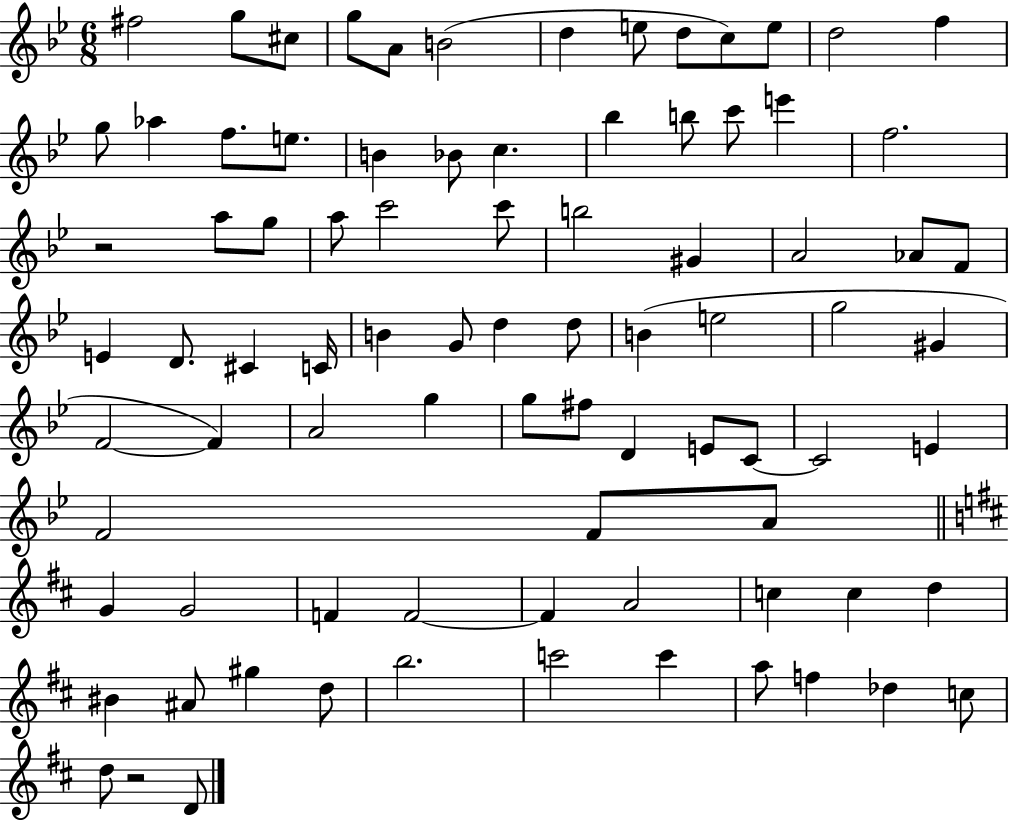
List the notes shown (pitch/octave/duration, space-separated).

F#5/h G5/e C#5/e G5/e A4/e B4/h D5/q E5/e D5/e C5/e E5/e D5/h F5/q G5/e Ab5/q F5/e. E5/e. B4/q Bb4/e C5/q. Bb5/q B5/e C6/e E6/q F5/h. R/h A5/e G5/e A5/e C6/h C6/e B5/h G#4/q A4/h Ab4/e F4/e E4/q D4/e. C#4/q C4/s B4/q G4/e D5/q D5/e B4/q E5/h G5/h G#4/q F4/h F4/q A4/h G5/q G5/e F#5/e D4/q E4/e C4/e C4/h E4/q F4/h F4/e A4/e G4/q G4/h F4/q F4/h F4/q A4/h C5/q C5/q D5/q B#4/q A#4/e G#5/q D5/e B5/h. C6/h C6/q A5/e F5/q Db5/q C5/e D5/e R/h D4/e